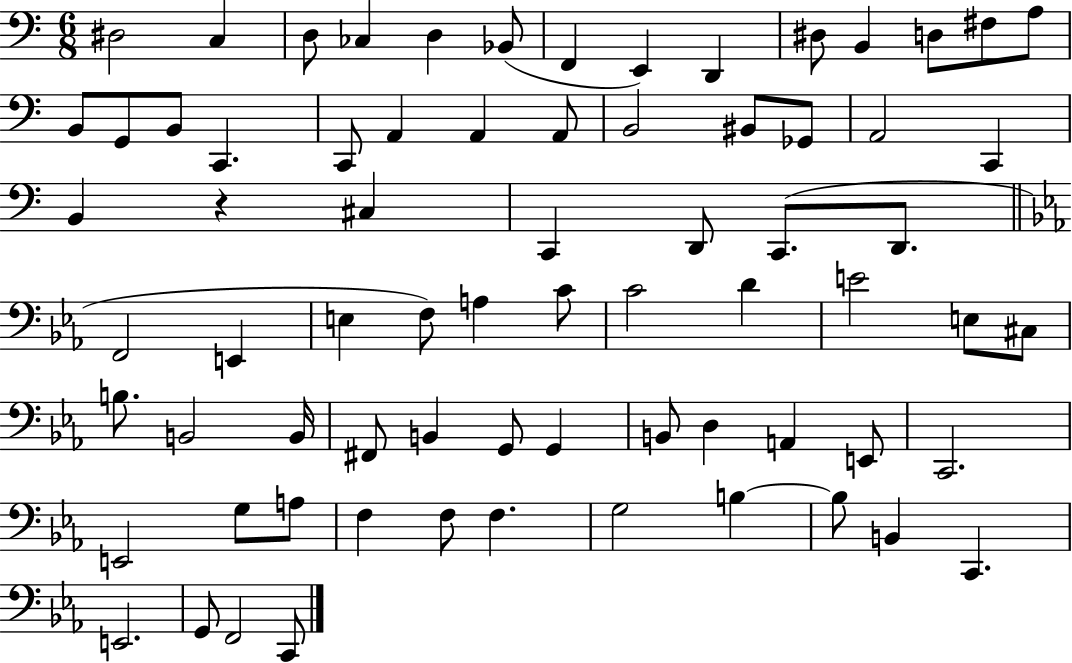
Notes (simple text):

D#3/h C3/q D3/e Cb3/q D3/q Bb2/e F2/q E2/q D2/q D#3/e B2/q D3/e F#3/e A3/e B2/e G2/e B2/e C2/q. C2/e A2/q A2/q A2/e B2/h B#2/e Gb2/e A2/h C2/q B2/q R/q C#3/q C2/q D2/e C2/e. D2/e. F2/h E2/q E3/q F3/e A3/q C4/e C4/h D4/q E4/h E3/e C#3/e B3/e. B2/h B2/s F#2/e B2/q G2/e G2/q B2/e D3/q A2/q E2/e C2/h. E2/h G3/e A3/e F3/q F3/e F3/q. G3/h B3/q B3/e B2/q C2/q. E2/h. G2/e F2/h C2/e